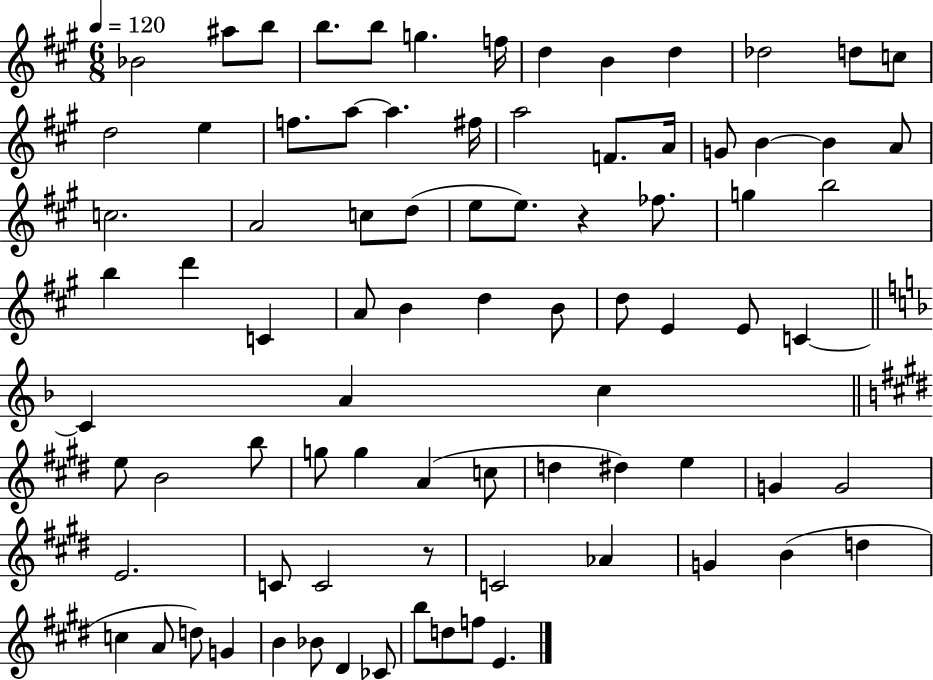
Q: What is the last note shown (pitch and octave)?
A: E4